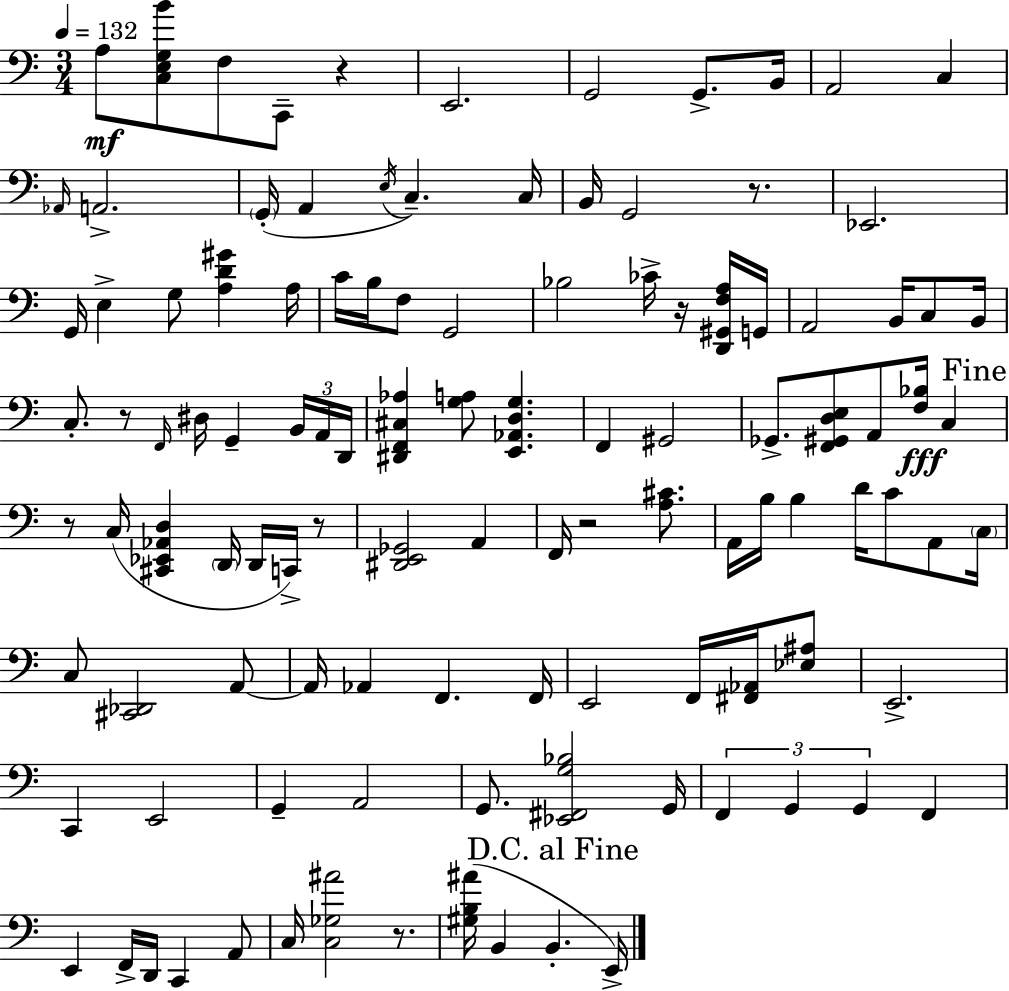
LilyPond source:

{
  \clef bass
  \numericTimeSignature
  \time 3/4
  \key c \major
  \tempo 4 = 132
  a8\mf <c e g b'>8 f8 c,8-- r4 | e,2. | g,2 g,8.-> b,16 | a,2 c4 | \break \grace { aes,16 } a,2.-> | \parenthesize g,16-.( a,4 \acciaccatura { e16 } c4.--) c16 | b,16 g,2 r8. | ees,2. | \break g,16 e4-> g8 <a d' gis'>4 a16 | c'16 b16 f8 g,2 | bes2 ces'16-> r16 <d, gis, f a>16 g,16 | a,2 b,16 c8 b,16 | \break c8.-. r8 \grace { f,16 } dis16 g,4-- \tuplet 3/2 { b,16 a,16 d,16 } | <dis, f, cis aes>4 <g a>8 <e, aes, d g>4. | f,4 gis,2 | ges,8.-> <f, gis, d e>8 a,8 <f bes>16\fff c4 | \break \once \override Score.RehearsalMark.break-visibility = #begin-of-line-invisible \once \override Score.RehearsalMark.self-alignment-X = #RIGHT \mark "Fine" r8 c16( <cis, ees, aes, d>4 \parenthesize d,16 d,16 c,16->) r8 | <dis, e, ges,>2 a,4 | f,16 r2 <a cis'>8. | a,16 b16 b4 d'16 c'8 a,8 \parenthesize c16 | \break c8 <cis, des,>2 a,8~ | a,16 aes,4 f,4. f,16 | e,2 f,16 <fis, aes,>16 <ees ais>8 | e,2.-> | \break c,4 e,2 | g,4-- a,2 | g,8. <ees, fis, g bes>2 g,16 | \tuplet 3/2 { f,4 g,4 g,4 } f,4 | \break e,4 f,16-> d,16 c,4 a,8 | c16 <c ges ais'>2 r8. | <gis b ais'>16( b,4 b,4.-. e,16->) | \once \override Score.RehearsalMark.break-visibility = #begin-of-line-invisible \once \override Score.RehearsalMark.self-alignment-X = #RIGHT \mark "D.C. al Fine" \bar "|."
}